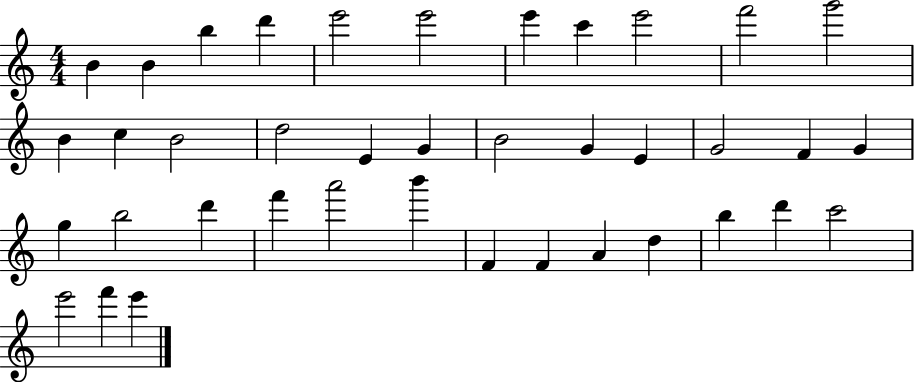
X:1
T:
M:4/4
L:1/8
K:C
B2 B2 b2 d'2 | e'4 e'4 | e'2 c'2 e'4 | f'4 g'4 |
B2 c2 B4 | d4 E2 G2 | B4 G2 E2 | G4 F2 G2 |
g2 b4 d'2 | f'2 a'4 b'2 | F2 F2 A2 d2 | b2 d'2 c'4 |
e'4 f'2 e'2 |]